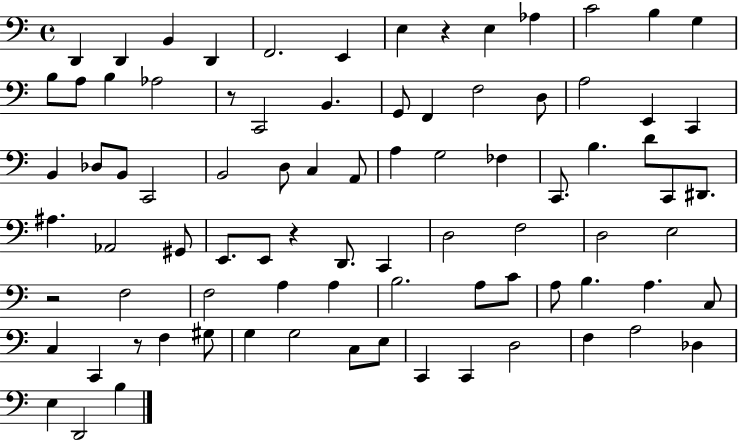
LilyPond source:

{
  \clef bass
  \time 4/4
  \defaultTimeSignature
  \key c \major
  d,4 d,4 b,4 d,4 | f,2. e,4 | e4 r4 e4 aes4 | c'2 b4 g4 | \break b8 a8 b4 aes2 | r8 c,2 b,4. | g,8 f,4 f2 d8 | a2 e,4 c,4 | \break b,4 des8 b,8 c,2 | b,2 d8 c4 a,8 | a4 g2 fes4 | c,8. b4. d'8 c,8 dis,8. | \break ais4. aes,2 gis,8 | e,8. e,8 r4 d,8. c,4 | d2 f2 | d2 e2 | \break r2 f2 | f2 a4 a4 | b2. a8 c'8 | a8 b4. a4. c8 | \break c4 c,4 r8 f4 gis8 | g4 g2 c8 e8 | c,4 c,4 d2 | f4 a2 des4 | \break e4 d,2 b4 | \bar "|."
}